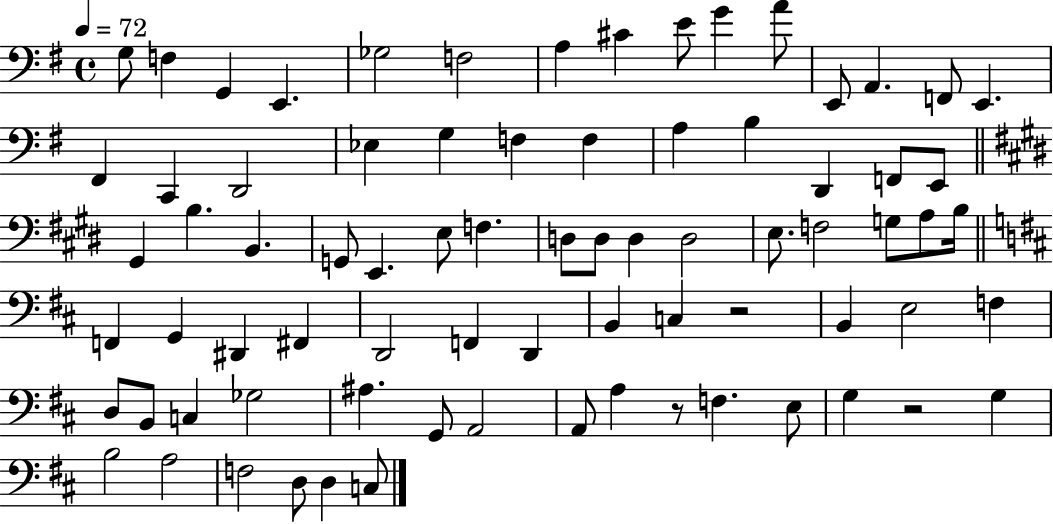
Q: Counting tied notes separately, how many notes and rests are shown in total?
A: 77